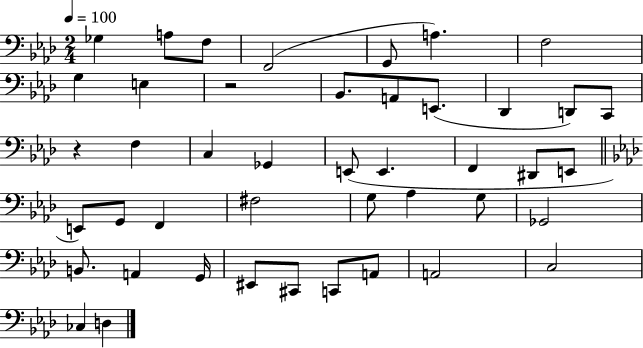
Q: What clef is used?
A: bass